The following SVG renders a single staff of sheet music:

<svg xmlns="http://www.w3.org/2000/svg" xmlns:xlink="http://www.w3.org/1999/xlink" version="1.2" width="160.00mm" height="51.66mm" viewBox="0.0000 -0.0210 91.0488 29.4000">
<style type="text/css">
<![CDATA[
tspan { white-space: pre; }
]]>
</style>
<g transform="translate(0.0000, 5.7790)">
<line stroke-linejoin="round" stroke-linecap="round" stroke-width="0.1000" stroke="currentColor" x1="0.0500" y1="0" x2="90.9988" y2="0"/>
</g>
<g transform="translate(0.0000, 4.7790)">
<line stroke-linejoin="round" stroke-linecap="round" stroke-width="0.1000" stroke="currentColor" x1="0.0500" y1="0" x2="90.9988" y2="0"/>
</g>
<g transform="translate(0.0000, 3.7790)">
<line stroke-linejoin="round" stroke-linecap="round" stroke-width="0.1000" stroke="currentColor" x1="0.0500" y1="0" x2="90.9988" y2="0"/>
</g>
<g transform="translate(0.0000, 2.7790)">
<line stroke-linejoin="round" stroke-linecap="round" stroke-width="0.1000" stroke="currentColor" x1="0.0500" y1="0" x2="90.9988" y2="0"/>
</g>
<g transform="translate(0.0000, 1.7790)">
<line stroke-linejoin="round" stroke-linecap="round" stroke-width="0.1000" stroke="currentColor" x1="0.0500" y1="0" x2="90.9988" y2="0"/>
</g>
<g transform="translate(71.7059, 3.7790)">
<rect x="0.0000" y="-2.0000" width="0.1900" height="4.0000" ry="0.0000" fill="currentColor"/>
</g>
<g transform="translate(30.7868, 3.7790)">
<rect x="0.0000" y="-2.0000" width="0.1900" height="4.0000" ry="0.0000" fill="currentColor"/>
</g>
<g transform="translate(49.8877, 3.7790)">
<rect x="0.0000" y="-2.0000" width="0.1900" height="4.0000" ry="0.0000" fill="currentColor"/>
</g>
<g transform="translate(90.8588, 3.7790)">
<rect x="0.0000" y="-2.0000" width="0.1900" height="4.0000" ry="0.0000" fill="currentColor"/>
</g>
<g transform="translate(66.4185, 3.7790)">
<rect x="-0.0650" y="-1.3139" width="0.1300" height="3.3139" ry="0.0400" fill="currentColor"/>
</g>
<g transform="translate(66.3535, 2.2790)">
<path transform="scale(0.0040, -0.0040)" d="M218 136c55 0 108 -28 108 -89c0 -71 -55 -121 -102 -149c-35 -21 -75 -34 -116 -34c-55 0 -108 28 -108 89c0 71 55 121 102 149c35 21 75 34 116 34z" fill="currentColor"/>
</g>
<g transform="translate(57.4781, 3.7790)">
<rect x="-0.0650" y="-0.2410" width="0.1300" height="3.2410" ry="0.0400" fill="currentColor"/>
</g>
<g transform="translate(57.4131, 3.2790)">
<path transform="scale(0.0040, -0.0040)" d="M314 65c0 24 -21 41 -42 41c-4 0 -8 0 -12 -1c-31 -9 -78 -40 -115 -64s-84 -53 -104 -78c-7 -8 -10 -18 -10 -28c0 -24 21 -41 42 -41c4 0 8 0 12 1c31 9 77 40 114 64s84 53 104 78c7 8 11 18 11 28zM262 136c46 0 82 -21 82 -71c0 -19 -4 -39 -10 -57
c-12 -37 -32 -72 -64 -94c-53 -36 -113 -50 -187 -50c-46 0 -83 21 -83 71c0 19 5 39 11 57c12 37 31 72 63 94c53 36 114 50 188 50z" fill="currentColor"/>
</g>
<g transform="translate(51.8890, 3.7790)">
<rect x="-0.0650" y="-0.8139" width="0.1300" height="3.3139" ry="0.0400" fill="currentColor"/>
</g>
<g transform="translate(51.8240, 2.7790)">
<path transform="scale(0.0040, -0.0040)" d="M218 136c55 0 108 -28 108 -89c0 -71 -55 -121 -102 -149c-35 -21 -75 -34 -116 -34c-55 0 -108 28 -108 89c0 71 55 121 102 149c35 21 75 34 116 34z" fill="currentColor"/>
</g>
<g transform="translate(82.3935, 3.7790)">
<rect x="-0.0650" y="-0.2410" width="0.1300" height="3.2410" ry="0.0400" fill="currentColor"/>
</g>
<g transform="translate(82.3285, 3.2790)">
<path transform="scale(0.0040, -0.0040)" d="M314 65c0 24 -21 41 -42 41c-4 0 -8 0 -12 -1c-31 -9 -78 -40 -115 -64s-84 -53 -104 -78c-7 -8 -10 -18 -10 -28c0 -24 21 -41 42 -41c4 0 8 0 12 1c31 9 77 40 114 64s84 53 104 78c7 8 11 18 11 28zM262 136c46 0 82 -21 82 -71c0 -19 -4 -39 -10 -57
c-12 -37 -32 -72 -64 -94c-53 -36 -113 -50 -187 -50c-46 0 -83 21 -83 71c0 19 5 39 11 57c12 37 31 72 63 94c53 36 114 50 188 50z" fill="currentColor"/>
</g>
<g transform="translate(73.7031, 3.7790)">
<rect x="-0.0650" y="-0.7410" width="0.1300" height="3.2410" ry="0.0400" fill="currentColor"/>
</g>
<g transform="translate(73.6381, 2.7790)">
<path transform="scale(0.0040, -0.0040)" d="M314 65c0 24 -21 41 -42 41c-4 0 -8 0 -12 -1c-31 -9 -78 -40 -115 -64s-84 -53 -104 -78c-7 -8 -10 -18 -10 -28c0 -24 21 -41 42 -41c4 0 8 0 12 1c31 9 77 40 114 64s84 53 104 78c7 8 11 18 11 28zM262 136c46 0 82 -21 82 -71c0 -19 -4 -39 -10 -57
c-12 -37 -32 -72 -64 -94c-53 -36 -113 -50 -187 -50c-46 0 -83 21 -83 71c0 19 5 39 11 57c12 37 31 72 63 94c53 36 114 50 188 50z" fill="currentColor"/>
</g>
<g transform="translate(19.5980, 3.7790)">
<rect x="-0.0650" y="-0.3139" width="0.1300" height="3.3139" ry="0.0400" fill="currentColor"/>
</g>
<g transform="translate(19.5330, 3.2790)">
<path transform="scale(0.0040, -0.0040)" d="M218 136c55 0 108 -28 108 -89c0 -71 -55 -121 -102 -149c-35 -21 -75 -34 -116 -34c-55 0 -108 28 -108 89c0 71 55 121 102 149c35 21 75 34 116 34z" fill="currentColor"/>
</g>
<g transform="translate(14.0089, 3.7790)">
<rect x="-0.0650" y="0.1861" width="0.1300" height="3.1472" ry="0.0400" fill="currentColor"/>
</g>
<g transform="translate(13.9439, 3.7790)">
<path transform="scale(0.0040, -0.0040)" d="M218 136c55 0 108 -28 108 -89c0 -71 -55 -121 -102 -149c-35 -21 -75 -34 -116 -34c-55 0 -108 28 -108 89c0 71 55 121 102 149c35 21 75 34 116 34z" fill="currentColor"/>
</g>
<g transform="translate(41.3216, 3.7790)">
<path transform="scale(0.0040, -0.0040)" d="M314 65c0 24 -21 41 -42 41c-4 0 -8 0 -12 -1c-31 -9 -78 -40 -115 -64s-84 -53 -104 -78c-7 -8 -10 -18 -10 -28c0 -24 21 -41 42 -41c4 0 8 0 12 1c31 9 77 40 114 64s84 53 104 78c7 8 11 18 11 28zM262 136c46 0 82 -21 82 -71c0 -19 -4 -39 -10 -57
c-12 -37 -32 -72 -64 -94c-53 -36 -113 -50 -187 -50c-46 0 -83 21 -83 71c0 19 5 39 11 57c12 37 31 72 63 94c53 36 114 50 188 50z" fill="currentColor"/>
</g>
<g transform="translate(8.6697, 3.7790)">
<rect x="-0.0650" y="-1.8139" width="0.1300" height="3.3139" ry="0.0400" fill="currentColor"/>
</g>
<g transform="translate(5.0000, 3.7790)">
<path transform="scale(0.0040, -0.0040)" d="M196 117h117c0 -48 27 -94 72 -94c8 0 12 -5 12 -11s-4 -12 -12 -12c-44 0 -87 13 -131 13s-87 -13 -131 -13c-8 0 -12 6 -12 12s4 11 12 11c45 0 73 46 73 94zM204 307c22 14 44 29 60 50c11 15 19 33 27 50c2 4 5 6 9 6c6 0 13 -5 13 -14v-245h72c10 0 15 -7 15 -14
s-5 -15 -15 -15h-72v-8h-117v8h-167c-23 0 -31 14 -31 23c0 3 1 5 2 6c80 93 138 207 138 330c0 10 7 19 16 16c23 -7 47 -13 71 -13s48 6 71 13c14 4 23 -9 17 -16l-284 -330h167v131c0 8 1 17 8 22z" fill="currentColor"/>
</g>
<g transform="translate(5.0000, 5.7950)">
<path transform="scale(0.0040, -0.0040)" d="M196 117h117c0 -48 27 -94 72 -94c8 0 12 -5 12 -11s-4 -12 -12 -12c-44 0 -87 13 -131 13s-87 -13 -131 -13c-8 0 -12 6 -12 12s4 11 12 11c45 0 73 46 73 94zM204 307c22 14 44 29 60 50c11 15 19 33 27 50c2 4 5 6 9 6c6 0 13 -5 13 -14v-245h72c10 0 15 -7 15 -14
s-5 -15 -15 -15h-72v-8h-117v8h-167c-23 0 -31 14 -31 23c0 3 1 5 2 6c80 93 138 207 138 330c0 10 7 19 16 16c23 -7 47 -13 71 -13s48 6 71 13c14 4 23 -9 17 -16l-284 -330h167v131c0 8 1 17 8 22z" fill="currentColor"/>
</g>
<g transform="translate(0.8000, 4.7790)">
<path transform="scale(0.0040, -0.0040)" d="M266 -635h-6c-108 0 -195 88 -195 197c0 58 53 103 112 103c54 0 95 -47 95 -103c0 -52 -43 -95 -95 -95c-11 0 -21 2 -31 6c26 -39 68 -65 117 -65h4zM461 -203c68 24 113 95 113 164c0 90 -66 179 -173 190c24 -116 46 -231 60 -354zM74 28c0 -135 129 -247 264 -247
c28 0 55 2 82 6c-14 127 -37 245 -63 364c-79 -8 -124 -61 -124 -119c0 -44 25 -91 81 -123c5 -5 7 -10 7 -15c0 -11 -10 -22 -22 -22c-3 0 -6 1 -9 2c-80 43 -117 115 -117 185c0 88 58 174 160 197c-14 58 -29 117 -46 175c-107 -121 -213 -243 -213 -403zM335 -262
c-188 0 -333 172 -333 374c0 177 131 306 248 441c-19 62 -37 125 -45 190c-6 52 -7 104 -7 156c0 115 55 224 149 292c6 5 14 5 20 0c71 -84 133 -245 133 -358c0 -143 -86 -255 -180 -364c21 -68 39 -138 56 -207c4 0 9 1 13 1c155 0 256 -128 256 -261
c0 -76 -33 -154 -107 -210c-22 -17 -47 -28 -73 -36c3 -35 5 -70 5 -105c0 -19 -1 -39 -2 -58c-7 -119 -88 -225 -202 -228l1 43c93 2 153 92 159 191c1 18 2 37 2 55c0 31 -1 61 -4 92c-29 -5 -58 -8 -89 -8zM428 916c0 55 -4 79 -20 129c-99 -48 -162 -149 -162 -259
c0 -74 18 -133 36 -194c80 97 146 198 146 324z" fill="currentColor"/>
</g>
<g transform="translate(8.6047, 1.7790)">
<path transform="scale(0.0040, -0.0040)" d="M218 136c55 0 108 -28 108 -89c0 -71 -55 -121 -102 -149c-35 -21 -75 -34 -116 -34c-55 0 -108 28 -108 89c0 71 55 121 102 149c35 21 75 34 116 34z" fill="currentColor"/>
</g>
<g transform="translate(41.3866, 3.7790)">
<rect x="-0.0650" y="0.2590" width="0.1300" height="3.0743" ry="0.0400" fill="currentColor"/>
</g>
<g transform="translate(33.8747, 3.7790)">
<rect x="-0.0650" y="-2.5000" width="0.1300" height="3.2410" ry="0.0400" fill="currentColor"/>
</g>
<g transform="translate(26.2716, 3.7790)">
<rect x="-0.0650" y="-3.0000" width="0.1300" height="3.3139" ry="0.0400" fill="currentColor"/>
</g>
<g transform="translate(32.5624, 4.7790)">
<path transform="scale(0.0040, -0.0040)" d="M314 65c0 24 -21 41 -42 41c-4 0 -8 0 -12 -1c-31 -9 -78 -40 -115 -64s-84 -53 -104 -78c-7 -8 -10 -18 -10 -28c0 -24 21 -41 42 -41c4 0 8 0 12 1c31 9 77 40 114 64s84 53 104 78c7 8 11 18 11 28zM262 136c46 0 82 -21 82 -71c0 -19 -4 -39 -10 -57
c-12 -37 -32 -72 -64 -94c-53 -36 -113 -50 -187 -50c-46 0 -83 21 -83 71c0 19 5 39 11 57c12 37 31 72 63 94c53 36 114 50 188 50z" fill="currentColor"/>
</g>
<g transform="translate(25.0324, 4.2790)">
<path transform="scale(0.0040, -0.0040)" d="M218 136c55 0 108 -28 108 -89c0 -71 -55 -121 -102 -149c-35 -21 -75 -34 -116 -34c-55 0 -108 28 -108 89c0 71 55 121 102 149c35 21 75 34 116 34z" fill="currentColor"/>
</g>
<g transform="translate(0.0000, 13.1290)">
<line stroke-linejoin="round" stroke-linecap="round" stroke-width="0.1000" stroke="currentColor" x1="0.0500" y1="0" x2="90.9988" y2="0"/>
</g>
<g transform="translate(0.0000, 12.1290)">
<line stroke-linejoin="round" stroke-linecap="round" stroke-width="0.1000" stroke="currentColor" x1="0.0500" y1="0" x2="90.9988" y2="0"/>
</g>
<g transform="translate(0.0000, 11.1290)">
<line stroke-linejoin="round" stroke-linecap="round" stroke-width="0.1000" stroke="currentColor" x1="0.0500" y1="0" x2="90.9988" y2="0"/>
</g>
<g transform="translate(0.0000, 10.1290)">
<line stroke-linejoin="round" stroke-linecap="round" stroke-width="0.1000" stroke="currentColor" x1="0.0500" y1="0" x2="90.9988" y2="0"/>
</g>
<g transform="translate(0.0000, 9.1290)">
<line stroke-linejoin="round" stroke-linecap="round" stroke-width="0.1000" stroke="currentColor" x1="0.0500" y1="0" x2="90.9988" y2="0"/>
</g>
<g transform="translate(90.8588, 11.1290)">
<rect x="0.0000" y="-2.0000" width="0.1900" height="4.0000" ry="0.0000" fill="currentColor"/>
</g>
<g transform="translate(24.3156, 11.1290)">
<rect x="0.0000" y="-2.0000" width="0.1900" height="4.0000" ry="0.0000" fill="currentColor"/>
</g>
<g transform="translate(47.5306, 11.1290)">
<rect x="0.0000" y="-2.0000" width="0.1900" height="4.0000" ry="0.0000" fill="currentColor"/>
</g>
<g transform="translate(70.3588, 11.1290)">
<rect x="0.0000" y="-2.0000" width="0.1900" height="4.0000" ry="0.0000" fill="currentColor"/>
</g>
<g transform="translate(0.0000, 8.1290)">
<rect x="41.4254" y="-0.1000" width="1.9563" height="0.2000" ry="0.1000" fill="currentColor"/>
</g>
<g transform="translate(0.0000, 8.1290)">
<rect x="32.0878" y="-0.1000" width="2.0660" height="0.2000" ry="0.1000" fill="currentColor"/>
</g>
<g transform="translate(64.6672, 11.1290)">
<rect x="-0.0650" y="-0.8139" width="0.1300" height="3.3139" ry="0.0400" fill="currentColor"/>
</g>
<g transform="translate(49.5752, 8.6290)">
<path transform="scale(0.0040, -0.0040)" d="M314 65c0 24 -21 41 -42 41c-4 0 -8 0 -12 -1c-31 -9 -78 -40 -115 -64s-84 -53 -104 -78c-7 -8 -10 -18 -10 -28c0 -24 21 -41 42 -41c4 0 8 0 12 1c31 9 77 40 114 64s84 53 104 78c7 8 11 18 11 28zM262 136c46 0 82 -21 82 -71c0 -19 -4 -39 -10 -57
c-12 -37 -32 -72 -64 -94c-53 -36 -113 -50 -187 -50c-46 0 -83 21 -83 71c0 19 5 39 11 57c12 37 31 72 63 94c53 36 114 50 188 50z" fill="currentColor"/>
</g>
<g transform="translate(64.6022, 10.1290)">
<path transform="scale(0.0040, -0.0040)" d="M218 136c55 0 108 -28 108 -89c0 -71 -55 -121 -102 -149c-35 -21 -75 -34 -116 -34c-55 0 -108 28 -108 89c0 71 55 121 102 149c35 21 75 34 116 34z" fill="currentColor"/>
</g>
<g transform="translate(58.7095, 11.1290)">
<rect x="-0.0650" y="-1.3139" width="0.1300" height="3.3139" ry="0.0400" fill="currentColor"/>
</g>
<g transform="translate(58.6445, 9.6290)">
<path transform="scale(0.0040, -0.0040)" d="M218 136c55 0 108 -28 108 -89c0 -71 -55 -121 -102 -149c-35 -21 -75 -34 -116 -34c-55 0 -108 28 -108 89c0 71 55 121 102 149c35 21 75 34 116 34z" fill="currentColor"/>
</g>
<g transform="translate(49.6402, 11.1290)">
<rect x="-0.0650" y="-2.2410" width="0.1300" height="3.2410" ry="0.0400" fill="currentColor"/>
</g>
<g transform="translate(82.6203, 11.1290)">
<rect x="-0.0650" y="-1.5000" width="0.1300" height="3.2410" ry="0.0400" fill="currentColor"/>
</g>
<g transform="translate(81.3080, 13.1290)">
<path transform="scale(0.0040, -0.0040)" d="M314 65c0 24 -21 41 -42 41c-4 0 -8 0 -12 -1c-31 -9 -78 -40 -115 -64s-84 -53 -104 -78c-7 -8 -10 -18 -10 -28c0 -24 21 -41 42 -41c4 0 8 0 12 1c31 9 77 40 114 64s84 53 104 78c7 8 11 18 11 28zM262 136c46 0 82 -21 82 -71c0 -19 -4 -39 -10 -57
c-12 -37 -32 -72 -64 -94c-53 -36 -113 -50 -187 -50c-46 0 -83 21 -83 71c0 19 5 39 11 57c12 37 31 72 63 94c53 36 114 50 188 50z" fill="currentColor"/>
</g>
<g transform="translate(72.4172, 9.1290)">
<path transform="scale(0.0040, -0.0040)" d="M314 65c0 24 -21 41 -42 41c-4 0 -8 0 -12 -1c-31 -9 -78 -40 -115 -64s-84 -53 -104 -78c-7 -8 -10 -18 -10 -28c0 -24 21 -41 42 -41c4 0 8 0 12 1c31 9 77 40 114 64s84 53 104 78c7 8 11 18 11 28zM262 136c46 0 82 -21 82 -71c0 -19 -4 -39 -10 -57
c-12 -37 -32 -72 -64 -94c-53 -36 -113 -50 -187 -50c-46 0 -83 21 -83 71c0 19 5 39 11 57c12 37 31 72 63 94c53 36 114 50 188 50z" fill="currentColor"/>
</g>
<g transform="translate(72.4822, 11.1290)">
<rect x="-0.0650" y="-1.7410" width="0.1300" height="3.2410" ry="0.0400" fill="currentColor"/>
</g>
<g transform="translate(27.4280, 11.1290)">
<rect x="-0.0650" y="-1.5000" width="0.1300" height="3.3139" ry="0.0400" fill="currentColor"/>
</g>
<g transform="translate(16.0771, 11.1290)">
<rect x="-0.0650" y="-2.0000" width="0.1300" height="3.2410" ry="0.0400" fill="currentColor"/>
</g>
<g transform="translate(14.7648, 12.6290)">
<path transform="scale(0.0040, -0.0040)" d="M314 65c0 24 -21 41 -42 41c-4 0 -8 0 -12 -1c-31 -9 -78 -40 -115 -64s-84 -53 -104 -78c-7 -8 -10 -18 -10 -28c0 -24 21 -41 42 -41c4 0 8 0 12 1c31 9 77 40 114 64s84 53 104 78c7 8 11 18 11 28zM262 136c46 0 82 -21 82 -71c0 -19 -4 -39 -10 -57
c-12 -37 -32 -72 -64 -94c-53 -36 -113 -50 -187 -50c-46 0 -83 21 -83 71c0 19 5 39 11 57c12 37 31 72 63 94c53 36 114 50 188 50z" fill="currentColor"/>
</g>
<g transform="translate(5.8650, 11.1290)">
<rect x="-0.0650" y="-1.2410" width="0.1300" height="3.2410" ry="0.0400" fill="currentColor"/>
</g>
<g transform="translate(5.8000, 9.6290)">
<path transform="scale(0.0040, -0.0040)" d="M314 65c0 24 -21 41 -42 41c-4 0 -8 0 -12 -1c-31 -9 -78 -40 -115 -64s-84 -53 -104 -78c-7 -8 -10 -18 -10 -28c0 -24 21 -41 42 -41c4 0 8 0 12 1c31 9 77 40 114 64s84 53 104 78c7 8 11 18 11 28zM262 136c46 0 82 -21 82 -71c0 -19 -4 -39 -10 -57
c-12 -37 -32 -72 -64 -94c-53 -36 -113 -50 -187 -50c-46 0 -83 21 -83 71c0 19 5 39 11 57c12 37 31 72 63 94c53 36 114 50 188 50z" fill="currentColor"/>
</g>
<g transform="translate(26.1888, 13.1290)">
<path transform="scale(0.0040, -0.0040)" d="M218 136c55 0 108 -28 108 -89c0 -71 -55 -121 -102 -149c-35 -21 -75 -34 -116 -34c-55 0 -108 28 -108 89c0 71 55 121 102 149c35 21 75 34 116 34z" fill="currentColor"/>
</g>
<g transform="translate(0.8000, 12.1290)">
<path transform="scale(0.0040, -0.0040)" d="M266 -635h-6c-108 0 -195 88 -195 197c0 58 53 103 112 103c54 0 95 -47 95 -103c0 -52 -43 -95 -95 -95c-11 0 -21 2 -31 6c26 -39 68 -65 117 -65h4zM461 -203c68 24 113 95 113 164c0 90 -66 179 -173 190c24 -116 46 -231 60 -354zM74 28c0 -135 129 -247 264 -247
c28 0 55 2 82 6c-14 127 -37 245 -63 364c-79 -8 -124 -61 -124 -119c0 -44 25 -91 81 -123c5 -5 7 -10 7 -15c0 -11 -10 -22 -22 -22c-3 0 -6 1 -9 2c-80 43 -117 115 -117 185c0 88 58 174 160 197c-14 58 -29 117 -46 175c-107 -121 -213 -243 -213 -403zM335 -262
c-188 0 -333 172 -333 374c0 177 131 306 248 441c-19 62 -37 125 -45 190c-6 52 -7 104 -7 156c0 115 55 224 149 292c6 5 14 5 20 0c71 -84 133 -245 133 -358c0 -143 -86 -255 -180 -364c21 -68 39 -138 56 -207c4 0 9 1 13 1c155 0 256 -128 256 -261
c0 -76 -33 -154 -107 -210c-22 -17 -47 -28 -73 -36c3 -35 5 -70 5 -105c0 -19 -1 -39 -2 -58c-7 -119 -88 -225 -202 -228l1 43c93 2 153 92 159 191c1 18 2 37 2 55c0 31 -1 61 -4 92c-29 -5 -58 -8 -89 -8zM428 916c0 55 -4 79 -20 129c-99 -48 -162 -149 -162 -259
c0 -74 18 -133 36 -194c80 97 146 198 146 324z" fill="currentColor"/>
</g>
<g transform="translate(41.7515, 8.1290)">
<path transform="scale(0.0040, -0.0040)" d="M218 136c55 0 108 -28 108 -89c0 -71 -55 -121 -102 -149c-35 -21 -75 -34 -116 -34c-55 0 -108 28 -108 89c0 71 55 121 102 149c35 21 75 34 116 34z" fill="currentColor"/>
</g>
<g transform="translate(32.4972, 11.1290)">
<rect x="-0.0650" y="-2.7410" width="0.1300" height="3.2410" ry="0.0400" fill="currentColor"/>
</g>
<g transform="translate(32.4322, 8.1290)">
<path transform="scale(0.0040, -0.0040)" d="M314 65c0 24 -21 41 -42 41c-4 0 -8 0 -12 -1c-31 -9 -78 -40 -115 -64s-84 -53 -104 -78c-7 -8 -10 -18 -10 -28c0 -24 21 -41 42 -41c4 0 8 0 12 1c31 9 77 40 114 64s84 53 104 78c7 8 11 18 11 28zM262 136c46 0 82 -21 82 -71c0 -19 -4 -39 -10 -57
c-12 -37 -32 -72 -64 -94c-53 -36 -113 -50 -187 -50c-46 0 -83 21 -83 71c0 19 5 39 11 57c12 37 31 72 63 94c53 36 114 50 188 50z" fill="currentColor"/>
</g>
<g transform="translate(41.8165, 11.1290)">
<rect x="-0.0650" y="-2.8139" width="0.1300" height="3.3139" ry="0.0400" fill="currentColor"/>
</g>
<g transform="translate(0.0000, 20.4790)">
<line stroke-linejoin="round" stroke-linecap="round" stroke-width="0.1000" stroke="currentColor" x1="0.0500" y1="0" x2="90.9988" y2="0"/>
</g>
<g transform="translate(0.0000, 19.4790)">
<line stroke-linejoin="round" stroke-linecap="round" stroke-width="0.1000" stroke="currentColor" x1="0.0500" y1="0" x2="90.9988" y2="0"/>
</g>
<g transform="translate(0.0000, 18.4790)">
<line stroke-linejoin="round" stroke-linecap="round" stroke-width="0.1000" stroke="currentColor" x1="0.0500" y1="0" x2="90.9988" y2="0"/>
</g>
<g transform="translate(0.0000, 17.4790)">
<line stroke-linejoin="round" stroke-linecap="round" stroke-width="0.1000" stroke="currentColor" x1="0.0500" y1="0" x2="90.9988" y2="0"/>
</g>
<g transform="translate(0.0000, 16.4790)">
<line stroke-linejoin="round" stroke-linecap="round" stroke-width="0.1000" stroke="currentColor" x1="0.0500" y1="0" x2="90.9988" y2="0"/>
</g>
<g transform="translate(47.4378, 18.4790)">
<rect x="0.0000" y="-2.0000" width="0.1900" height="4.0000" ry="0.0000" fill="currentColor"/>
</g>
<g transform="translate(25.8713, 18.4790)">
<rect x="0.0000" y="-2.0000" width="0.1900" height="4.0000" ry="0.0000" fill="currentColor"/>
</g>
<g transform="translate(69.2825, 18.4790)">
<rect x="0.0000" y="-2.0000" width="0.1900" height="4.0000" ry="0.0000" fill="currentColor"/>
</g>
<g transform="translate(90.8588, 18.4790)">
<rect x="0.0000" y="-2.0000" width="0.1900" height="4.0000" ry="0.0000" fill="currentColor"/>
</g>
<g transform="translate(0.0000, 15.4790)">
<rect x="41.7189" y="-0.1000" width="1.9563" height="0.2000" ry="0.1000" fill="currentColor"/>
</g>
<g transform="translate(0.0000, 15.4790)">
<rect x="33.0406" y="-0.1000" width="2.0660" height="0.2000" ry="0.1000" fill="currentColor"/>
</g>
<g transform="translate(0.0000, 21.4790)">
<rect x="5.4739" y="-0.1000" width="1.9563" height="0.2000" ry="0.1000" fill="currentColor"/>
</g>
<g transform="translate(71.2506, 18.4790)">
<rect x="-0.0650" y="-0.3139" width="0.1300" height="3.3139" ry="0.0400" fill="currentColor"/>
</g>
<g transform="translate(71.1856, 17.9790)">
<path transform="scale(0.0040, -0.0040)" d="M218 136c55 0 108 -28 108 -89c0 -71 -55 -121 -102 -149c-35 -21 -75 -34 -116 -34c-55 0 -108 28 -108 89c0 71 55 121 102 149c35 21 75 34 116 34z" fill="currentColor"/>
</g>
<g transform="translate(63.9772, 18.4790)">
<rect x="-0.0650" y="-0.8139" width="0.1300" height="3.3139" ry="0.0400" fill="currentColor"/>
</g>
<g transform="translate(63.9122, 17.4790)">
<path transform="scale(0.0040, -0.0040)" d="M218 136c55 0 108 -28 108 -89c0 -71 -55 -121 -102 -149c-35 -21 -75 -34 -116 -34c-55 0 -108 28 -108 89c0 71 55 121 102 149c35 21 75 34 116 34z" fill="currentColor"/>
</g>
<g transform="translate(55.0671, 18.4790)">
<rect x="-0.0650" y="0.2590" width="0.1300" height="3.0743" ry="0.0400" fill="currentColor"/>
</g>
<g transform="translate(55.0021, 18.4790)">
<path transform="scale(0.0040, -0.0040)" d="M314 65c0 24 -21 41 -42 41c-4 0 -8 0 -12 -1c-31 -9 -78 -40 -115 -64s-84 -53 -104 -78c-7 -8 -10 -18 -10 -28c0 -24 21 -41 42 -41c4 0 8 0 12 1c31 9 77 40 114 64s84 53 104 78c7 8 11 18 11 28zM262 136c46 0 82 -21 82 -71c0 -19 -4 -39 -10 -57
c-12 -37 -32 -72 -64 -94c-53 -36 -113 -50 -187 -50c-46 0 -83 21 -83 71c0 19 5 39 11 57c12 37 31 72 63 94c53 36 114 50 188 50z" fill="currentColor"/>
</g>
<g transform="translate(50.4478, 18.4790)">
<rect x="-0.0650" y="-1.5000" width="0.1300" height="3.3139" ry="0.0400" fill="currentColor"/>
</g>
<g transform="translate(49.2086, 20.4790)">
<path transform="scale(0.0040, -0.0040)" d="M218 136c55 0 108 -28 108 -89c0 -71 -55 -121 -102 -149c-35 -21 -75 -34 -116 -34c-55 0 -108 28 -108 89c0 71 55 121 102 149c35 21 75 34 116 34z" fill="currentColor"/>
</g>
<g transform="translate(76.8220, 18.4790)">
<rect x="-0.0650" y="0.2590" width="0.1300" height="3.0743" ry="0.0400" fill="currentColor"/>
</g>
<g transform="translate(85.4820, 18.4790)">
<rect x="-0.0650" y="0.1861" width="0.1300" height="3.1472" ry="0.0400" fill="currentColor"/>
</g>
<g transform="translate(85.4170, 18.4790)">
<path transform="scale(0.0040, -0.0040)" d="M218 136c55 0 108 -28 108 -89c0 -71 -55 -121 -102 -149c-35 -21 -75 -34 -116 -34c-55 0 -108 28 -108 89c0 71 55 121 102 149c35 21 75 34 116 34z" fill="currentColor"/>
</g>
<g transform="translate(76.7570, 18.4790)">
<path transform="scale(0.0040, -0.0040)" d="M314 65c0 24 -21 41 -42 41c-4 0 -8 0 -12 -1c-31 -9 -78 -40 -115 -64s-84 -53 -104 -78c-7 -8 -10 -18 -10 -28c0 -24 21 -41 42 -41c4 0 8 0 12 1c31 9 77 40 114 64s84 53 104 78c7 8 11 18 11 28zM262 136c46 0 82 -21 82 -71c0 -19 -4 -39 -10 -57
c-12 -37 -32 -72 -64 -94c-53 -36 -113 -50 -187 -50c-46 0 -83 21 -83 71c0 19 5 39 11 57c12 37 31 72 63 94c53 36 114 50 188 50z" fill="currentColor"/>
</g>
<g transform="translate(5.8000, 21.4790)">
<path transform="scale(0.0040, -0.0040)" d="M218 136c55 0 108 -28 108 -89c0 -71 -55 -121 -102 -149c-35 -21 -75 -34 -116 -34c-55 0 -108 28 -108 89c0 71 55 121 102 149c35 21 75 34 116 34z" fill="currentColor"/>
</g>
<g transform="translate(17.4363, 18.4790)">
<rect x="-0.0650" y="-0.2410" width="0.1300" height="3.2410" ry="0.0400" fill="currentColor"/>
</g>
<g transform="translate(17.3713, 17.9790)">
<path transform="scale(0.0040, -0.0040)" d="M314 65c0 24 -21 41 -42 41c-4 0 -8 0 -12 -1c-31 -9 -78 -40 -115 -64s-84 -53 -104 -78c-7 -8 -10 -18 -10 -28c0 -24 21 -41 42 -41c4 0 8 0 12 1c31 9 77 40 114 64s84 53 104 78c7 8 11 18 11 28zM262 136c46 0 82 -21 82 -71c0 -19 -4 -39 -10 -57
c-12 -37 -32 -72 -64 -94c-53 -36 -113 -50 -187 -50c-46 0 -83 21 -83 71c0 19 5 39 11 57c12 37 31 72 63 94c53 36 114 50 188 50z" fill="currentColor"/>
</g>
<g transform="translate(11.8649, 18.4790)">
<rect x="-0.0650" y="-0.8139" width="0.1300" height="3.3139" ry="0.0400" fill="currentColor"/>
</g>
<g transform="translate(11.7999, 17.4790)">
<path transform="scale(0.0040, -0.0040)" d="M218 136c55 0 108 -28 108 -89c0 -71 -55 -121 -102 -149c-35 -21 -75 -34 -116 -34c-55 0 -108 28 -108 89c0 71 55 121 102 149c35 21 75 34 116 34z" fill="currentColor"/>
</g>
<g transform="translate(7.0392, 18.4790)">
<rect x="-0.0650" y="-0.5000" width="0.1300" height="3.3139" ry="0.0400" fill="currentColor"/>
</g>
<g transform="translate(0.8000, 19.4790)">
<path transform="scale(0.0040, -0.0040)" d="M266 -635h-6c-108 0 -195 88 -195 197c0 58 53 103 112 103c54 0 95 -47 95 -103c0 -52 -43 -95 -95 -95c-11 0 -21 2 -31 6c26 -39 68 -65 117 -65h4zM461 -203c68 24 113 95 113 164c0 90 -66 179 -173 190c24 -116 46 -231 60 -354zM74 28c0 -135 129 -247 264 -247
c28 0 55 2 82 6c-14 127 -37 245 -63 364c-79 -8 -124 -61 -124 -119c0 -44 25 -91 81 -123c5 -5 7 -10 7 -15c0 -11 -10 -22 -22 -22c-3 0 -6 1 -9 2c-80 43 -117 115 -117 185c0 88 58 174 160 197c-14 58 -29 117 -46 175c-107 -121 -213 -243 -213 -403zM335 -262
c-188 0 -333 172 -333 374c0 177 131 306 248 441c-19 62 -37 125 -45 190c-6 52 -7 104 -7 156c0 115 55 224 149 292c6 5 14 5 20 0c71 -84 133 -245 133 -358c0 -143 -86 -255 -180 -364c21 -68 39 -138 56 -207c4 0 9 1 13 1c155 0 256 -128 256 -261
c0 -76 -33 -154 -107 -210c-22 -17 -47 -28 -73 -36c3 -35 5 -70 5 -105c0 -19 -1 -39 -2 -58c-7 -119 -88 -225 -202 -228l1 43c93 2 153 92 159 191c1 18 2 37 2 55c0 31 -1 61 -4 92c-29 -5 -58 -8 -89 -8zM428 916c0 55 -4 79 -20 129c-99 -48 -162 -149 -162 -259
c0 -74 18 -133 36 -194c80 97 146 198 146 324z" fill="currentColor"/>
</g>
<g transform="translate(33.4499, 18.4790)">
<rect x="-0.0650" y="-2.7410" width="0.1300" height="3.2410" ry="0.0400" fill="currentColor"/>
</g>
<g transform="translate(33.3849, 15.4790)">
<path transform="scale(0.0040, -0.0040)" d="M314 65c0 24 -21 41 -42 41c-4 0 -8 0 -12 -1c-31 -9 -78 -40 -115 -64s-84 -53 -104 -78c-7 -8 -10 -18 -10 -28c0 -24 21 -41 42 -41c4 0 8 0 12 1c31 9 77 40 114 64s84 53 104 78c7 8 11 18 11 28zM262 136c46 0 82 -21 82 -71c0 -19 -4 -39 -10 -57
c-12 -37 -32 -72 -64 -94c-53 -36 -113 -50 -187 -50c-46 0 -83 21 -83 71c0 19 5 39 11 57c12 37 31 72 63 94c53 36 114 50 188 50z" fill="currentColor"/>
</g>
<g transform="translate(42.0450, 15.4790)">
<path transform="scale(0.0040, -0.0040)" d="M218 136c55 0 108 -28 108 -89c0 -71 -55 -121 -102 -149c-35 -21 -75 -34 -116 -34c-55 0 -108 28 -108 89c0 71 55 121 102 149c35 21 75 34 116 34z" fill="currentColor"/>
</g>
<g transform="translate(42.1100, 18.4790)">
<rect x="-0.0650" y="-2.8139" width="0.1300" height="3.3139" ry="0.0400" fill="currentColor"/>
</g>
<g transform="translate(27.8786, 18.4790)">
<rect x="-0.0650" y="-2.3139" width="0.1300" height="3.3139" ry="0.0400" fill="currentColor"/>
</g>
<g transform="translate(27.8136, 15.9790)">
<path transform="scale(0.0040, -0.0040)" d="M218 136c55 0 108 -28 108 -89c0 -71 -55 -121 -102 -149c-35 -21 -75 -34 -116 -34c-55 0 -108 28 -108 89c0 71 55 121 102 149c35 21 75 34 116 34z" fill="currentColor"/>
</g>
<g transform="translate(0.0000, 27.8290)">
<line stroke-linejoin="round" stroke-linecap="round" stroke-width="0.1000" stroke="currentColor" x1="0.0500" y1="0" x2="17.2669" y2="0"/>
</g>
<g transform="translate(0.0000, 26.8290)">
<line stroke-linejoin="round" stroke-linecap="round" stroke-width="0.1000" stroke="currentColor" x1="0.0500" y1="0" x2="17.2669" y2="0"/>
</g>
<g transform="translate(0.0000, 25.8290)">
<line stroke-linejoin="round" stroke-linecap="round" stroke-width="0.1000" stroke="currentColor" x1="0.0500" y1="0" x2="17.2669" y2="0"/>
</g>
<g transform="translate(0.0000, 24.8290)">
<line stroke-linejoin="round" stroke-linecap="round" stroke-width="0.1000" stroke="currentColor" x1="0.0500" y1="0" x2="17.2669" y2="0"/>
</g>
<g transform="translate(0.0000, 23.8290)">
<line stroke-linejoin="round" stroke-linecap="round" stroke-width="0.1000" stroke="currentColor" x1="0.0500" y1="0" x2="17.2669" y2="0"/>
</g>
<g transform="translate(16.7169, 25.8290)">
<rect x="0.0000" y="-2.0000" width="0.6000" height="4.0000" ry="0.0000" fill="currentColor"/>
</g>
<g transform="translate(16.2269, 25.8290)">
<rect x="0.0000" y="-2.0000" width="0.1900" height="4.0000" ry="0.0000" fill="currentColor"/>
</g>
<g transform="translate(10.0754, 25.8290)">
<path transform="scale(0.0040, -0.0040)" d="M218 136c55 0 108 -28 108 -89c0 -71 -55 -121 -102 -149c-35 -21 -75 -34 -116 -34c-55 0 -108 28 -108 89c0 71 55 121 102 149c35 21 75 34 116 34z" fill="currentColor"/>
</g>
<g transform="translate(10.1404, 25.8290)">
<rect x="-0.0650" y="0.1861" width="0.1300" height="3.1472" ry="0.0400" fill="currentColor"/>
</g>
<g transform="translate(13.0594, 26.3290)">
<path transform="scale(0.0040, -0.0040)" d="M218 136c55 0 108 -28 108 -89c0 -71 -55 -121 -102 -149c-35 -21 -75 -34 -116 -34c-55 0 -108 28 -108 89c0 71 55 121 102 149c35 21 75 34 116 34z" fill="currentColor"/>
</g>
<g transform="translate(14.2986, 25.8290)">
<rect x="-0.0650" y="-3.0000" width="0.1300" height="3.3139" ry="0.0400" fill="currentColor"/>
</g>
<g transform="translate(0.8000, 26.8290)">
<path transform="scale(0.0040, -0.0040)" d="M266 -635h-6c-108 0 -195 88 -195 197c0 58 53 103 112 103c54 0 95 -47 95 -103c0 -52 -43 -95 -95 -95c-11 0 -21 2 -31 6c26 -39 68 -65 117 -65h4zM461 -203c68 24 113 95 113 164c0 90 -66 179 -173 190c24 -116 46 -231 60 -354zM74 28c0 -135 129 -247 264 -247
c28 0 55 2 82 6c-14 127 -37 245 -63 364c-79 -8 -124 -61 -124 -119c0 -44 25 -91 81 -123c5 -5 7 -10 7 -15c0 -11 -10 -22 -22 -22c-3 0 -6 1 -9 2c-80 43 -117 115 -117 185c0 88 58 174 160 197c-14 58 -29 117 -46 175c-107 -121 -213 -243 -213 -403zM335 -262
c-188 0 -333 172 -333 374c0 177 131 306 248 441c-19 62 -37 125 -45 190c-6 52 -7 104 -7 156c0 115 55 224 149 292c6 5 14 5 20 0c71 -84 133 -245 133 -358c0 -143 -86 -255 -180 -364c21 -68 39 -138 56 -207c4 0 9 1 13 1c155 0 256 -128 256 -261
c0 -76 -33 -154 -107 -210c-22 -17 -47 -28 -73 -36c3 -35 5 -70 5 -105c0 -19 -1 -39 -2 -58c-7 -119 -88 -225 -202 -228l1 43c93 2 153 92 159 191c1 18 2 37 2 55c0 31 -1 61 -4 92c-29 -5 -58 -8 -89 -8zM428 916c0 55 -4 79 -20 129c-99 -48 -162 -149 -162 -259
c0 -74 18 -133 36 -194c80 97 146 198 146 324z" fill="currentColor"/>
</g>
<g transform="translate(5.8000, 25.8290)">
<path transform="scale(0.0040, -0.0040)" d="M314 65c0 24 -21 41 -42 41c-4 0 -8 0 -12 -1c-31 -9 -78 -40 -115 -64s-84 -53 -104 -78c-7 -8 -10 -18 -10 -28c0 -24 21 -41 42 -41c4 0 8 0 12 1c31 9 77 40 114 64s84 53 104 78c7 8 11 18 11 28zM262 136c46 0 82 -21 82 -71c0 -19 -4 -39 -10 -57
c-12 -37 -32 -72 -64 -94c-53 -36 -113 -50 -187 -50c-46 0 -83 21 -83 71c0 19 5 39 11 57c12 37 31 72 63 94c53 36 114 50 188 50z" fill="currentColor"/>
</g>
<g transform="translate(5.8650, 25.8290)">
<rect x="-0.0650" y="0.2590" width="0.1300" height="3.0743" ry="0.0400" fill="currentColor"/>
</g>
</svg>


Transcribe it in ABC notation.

X:1
T:
M:4/4
L:1/8
K:C
f2 B2 c2 A2 | G4 B4 | d2 c4 e2 | d4 c4 |
e4 F4 | E2 a4 a2 | g4 e2 d2 | f4 E4 |
C2 d2 c4 | g2 a4 a2 | E2 B4 d2 | c2 B4 B2 |
B4 B2 A2 |]